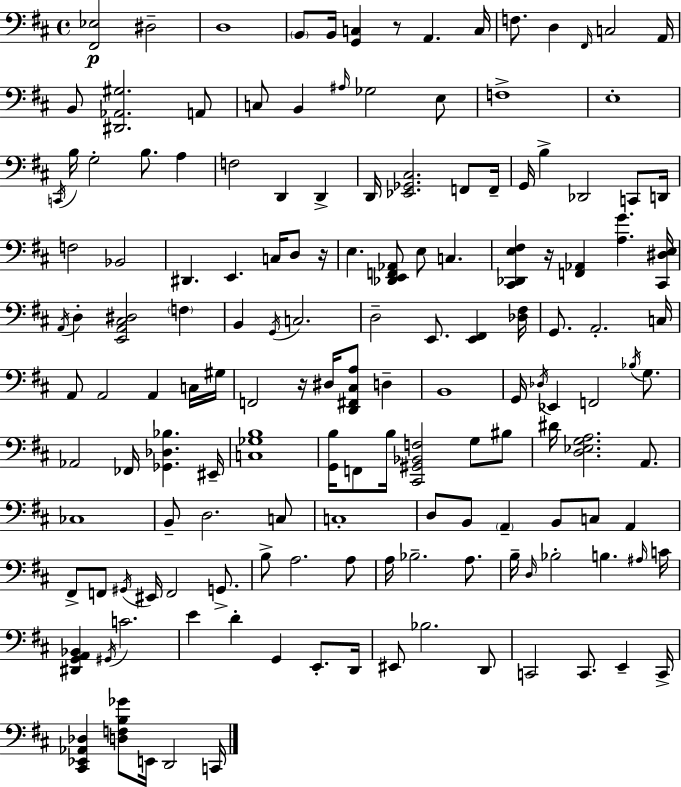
{
  \clef bass
  \time 4/4
  \defaultTimeSignature
  \key d \major
  <fis, ees>2\p dis2-- | d1 | \parenthesize b,8 b,16 <g, c>4 r8 a,4. c16 | f8. d4 \grace { fis,16 } c2 a,16 | \break b,8 <dis, aes, gis>2. a,8 | c8 b,4 \grace { ais16 } ges2 e8 | f1-> | e1-. | \break \acciaccatura { c,16 } b16 g2-. b8. a4 | f2 d,4 d,4-> | d,16 <ees, ges, cis>2. f,8 f,16-- | g,16 b4-> des,2 c,8 d,16 | \break f2 bes,2 | dis,4. e,4. c16 d8 r16 | e4. <des, e, f, aes,>8 e8 c4. | <cis, des, e fis>4 r16 <f, aes,>4 <a g'>4. <cis, dis e>16 | \break \acciaccatura { a,16 } d4-. <e, a, cis dis>2 \parenthesize f4 | b,4 \acciaccatura { g,16 } c2. | d2-- e,8. <e, fis,>4 <des fis>16 | g,8. a,2.-. c16 | \break a,8 a,2 a,4 c16 gis16 | f,2 r16 dis16 <d, fis, cis a>8 d4-- | b,1 | g,16 \acciaccatura { des16 } ees,4 f,2 \acciaccatura { bes16 } g8. | \break aes,2 fes,16 <ges, des bes>4. eis,16-- | <c ges b>1 | <g, b>16 f,8 b16 <cis, gis, bes, f>2 g8 bis8 | dis'16 <d ees g a>2. a,8. | \break ces1 | b,8-- d2. c8 | c1-. | d8 b,8 \parenthesize a,4-- b,8 c8 a,4 | \break fis,8-> f,8 \acciaccatura { gis,16 } eis,16 f,2 g,8.-> | b8-> a2. a8 | a16 bes2.-- a8. | b16-- \grace { d16 } bes2-. b4. \grace { ais16 } c'16 | \break <dis, g, a, bes,>4 \acciaccatura { gis,16 } c'2. | e'4 d'4-. g,4 e,8.-. d,16 | eis,8 bes2. d,8 | c,2 c,8. e,4-- c,16-> | \break <cis, ees, aes, des>4 <d f b ges'>8 e,16 d,2 c,16 | \bar "|."
}